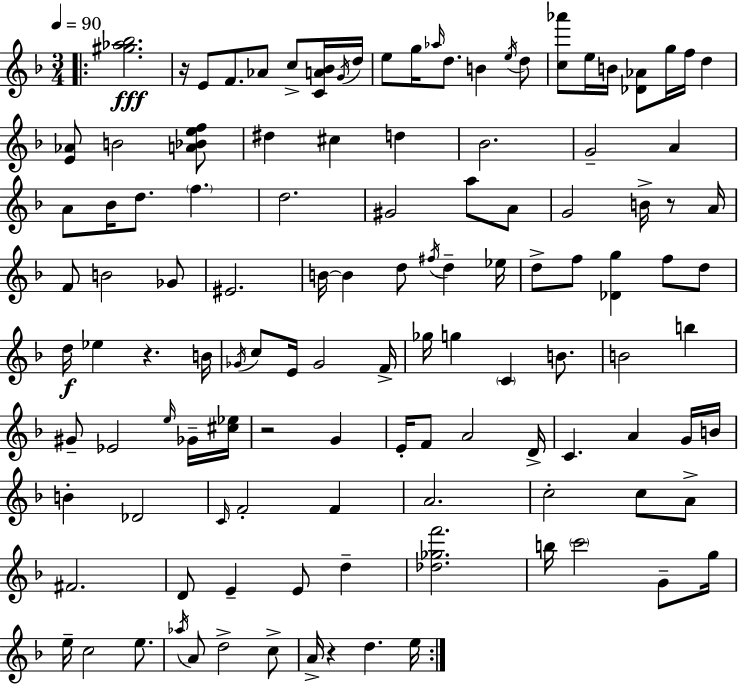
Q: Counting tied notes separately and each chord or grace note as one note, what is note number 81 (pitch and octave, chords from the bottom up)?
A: D4